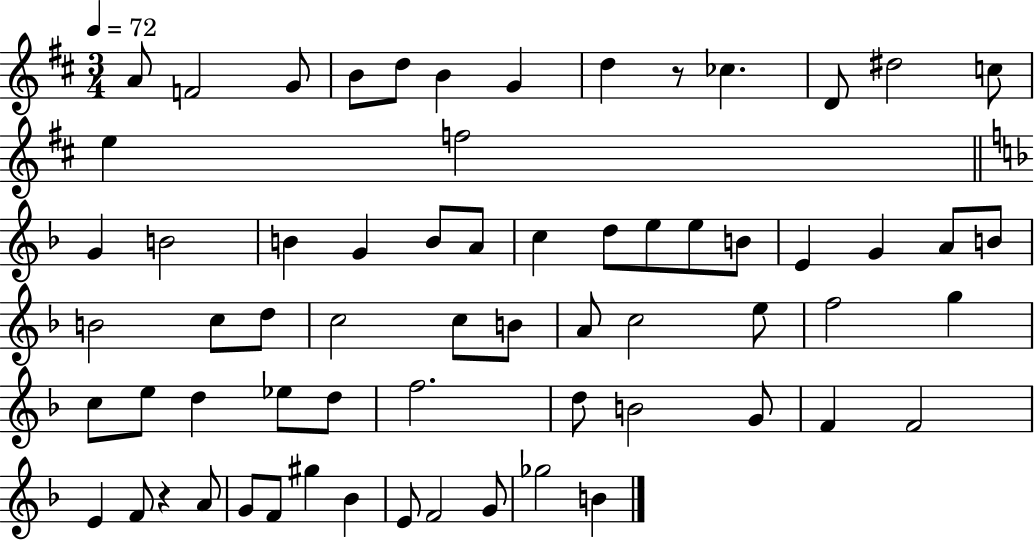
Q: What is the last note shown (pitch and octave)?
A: B4